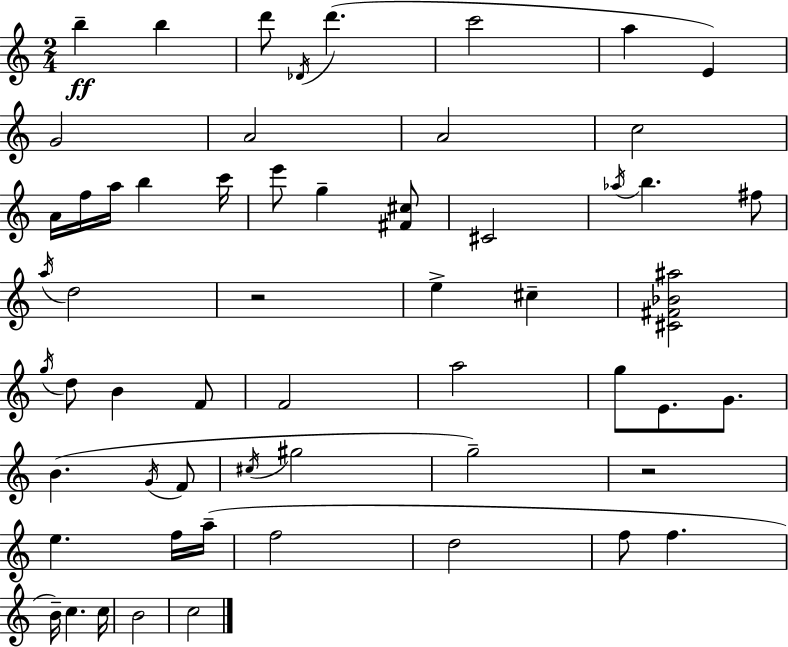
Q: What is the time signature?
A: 2/4